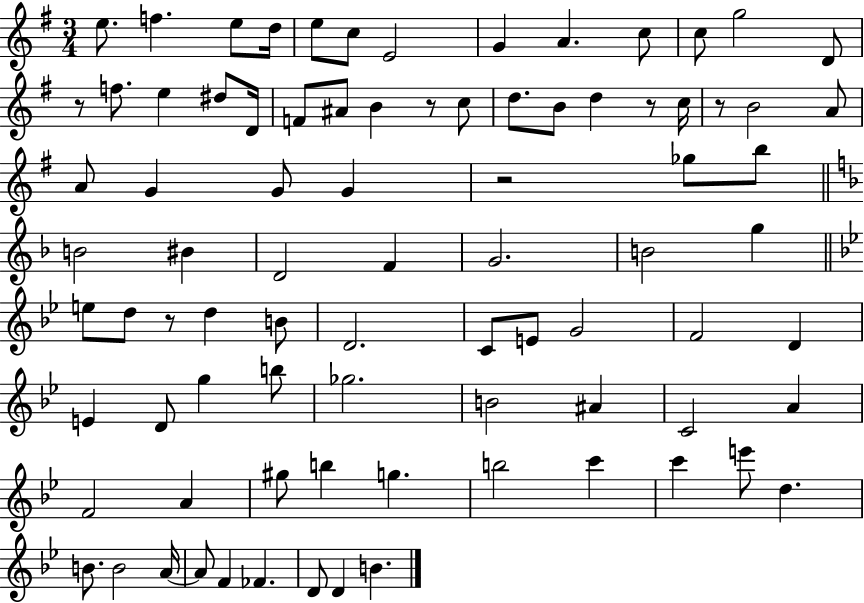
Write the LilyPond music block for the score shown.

{
  \clef treble
  \numericTimeSignature
  \time 3/4
  \key g \major
  e''8. f''4. e''8 d''16 | e''8 c''8 e'2 | g'4 a'4. c''8 | c''8 g''2 d'8 | \break r8 f''8. e''4 dis''8 d'16 | f'8 ais'8 b'4 r8 c''8 | d''8. b'8 d''4 r8 c''16 | r8 b'2 a'8 | \break a'8 g'4 g'8 g'4 | r2 ges''8 b''8 | \bar "||" \break \key d \minor b'2 bis'4 | d'2 f'4 | g'2. | b'2 g''4 | \break \bar "||" \break \key bes \major e''8 d''8 r8 d''4 b'8 | d'2. | c'8 e'8 g'2 | f'2 d'4 | \break e'4 d'8 g''4 b''8 | ges''2. | b'2 ais'4 | c'2 a'4 | \break f'2 a'4 | gis''8 b''4 g''4. | b''2 c'''4 | c'''4 e'''8 d''4. | \break b'8. b'2 a'16~ | a'8 f'4 fes'4. | d'8 d'4 b'4. | \bar "|."
}